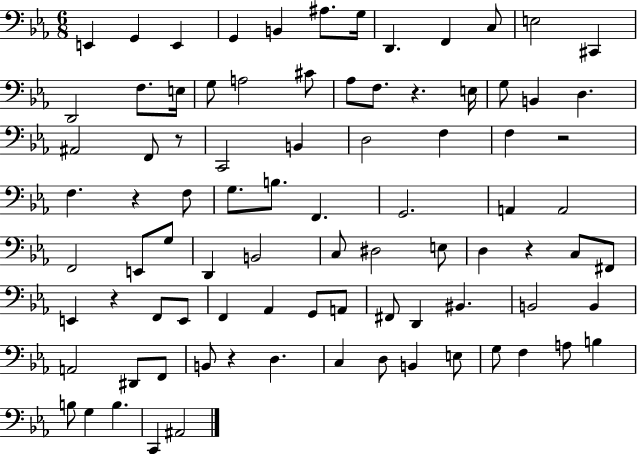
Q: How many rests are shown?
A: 7